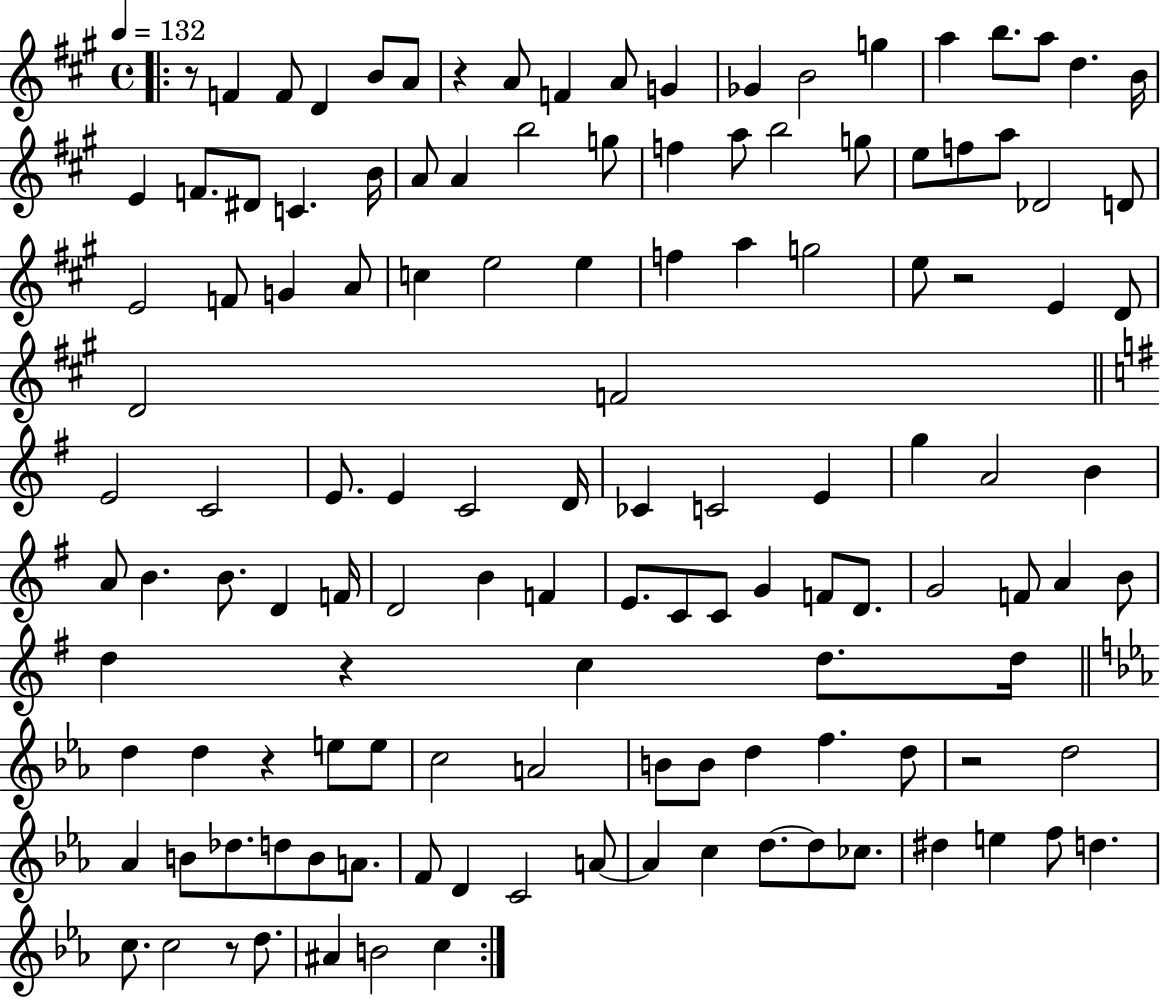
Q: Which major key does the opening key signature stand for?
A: A major